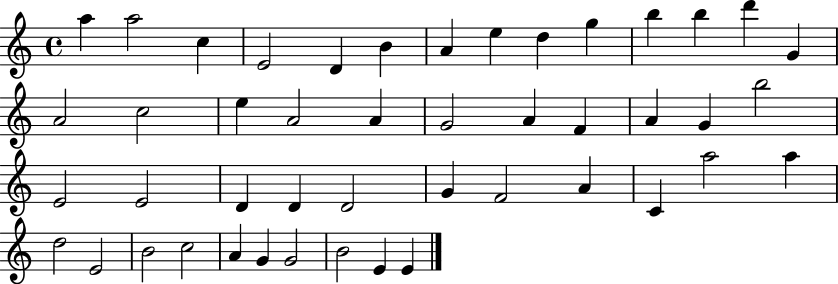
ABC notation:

X:1
T:
M:C
L:1/8
K:C
a2 a4 c2 | E4 D2 B2 | A2 e2 d2 g2 | b2 b2 d'2 G2 |
A4 c4 | e2 A4 A2 | G4 A2 F2 | A2 G2 b4 |
E4 E4 | D2 D2 D4 | G2 F4 A2 | C2 a4 a2 |
d4 E4 | B4 c4 | A2 G2 G4 | B4 E2 E2 |]